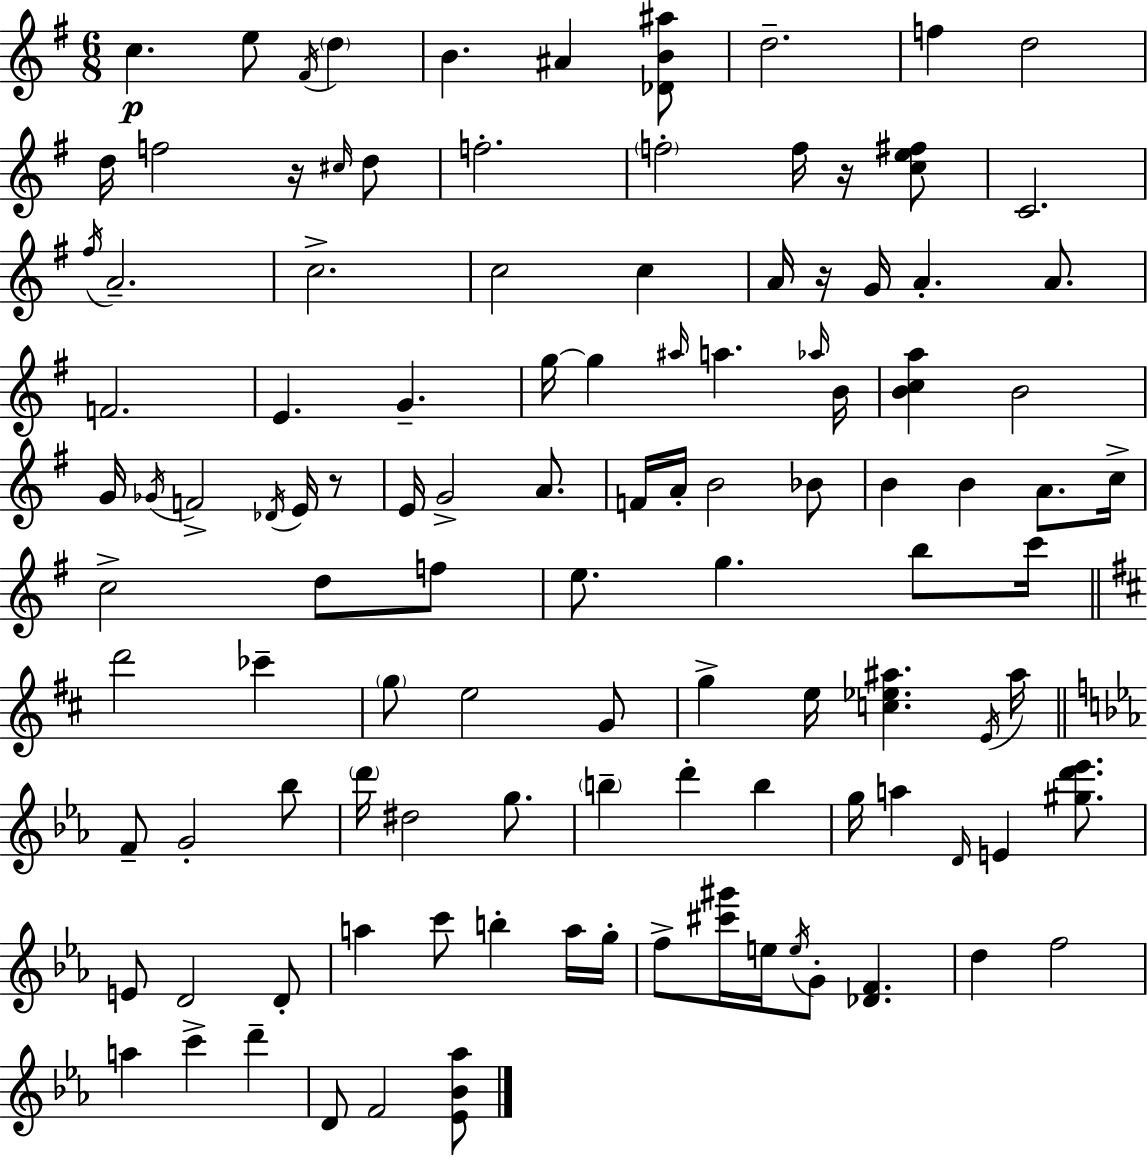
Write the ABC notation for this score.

X:1
T:
M:6/8
L:1/8
K:Em
!p!c3 e {/F/2} d2 | B3 ^A2 [_DB^a] | !tenuto!d6 | =f2 d4 |
d/2 =f4 z/2 {^c/2} d | .=f6 | .=f4 =f/2 z/2 [ce^f] | C6 |
{/f/2} !tenuto!A6 | !accent!c6 | c4 c2 | A/2 z/2 G/2 .A3 A3/2 |
=F6 | E3 !tenuto!G3 | g/2- g2 {^a/2} =a3 {_a/2} B/2 | [Bca]2 B4 |
G/2 {/_G/2} !accent!=F4 {/_D/2} E/2 z | E/2 !accent!G4 A3/2 | =F/2 .A/2 B4 _B | B2 B2 A3/2 !accent!c/2 |
!accent!c4 d =f | e3/2 g3 b c'/2 ||
K:D
d'4 !tenuto!_c'2 | g e4 G | !accent!g2 e/2 [=c_e^a]3 {/=E/2} ^a/2 ||
K:Eb
!tenuto!F .G4 b | d'/2 ^d4 g3/2 | !tenuto!=b2 .d'2 =b2 | g/2 =a2 {D/2} =E2 [^gd'_e']3/2 |
=E D4 .D | =a2 c' .=b2 =a/2 .g/2 | !accent!f [^c'^g']/2 =e/2 {/=e/2} .=G [_DF]3 | d2 f4 |
=a2 !accent!c'2 !tenuto!d'2 | D F4 [EBa] |]